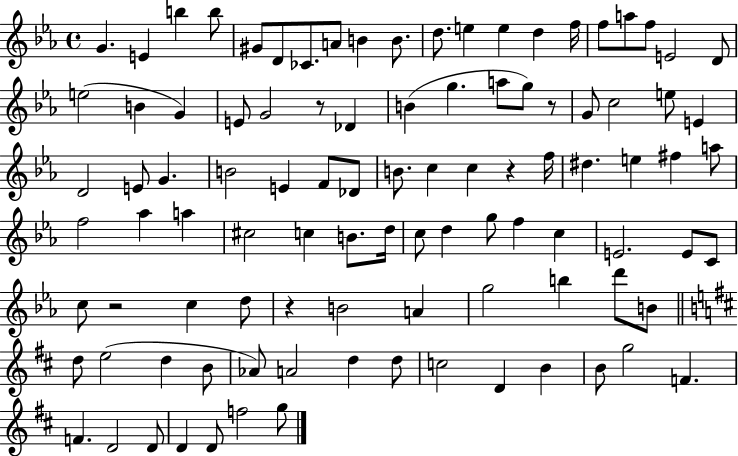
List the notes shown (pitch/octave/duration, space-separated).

G4/q. E4/q B5/q B5/e G#4/e D4/e Cb4/e. A4/e B4/q B4/e. D5/e. E5/q E5/q D5/q F5/s F5/e A5/e F5/e E4/h D4/e E5/h B4/q G4/q E4/e G4/h R/e Db4/q B4/q G5/q. A5/e G5/e R/e G4/e C5/h E5/e E4/q D4/h E4/e G4/q. B4/h E4/q F4/e Db4/e B4/e. C5/q C5/q R/q F5/s D#5/q. E5/q F#5/q A5/e F5/h Ab5/q A5/q C#5/h C5/q B4/e. D5/s C5/e D5/q G5/e F5/q C5/q E4/h. E4/e C4/e C5/e R/h C5/q D5/e R/q B4/h A4/q G5/h B5/q D6/e B4/e D5/e E5/h D5/q B4/e Ab4/e A4/h D5/q D5/e C5/h D4/q B4/q B4/e G5/h F4/q. F4/q. D4/h D4/e D4/q D4/e F5/h G5/e